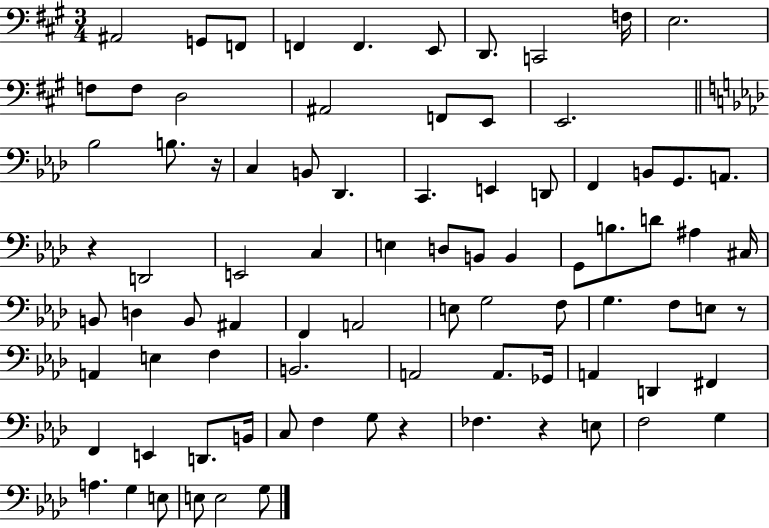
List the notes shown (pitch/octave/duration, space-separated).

A#2/h G2/e F2/e F2/q F2/q. E2/e D2/e. C2/h F3/s E3/h. F3/e F3/e D3/h A#2/h F2/e E2/e E2/h. Bb3/h B3/e. R/s C3/q B2/e Db2/q. C2/q. E2/q D2/e F2/q B2/e G2/e. A2/e. R/q D2/h E2/h C3/q E3/q D3/e B2/e B2/q G2/e B3/e. D4/e A#3/q C#3/s B2/e D3/q B2/e A#2/q F2/q A2/h E3/e G3/h F3/e G3/q. F3/e E3/e R/e A2/q E3/q F3/q B2/h. A2/h A2/e. Gb2/s A2/q D2/q F#2/q F2/q E2/q D2/e. B2/s C3/e F3/q G3/e R/q Fb3/q. R/q E3/e F3/h G3/q A3/q. G3/q E3/e E3/e E3/h G3/e